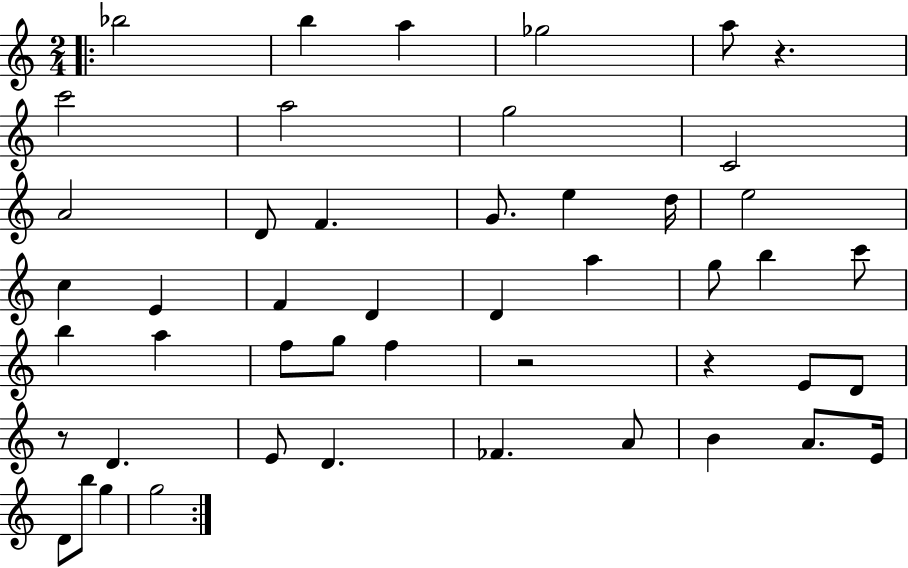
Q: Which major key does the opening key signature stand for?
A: C major